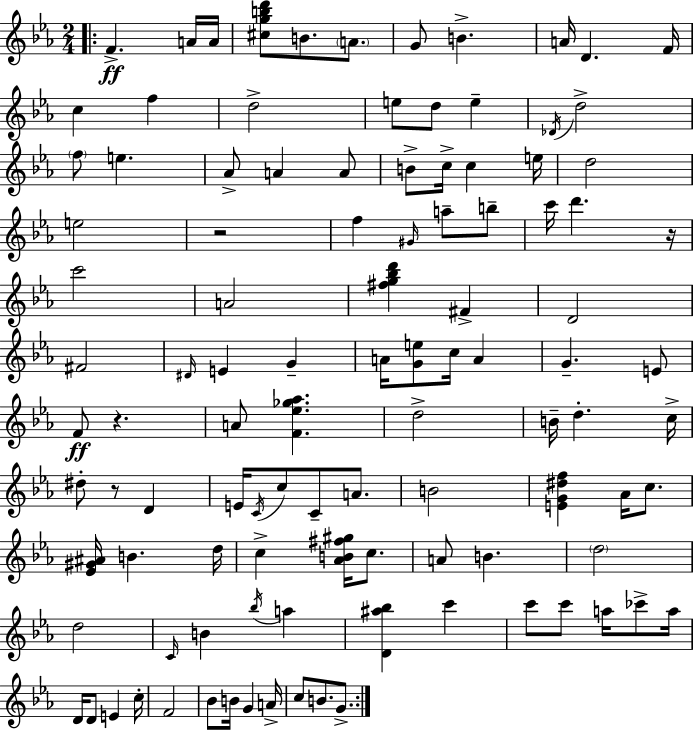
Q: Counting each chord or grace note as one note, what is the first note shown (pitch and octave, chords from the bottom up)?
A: F4